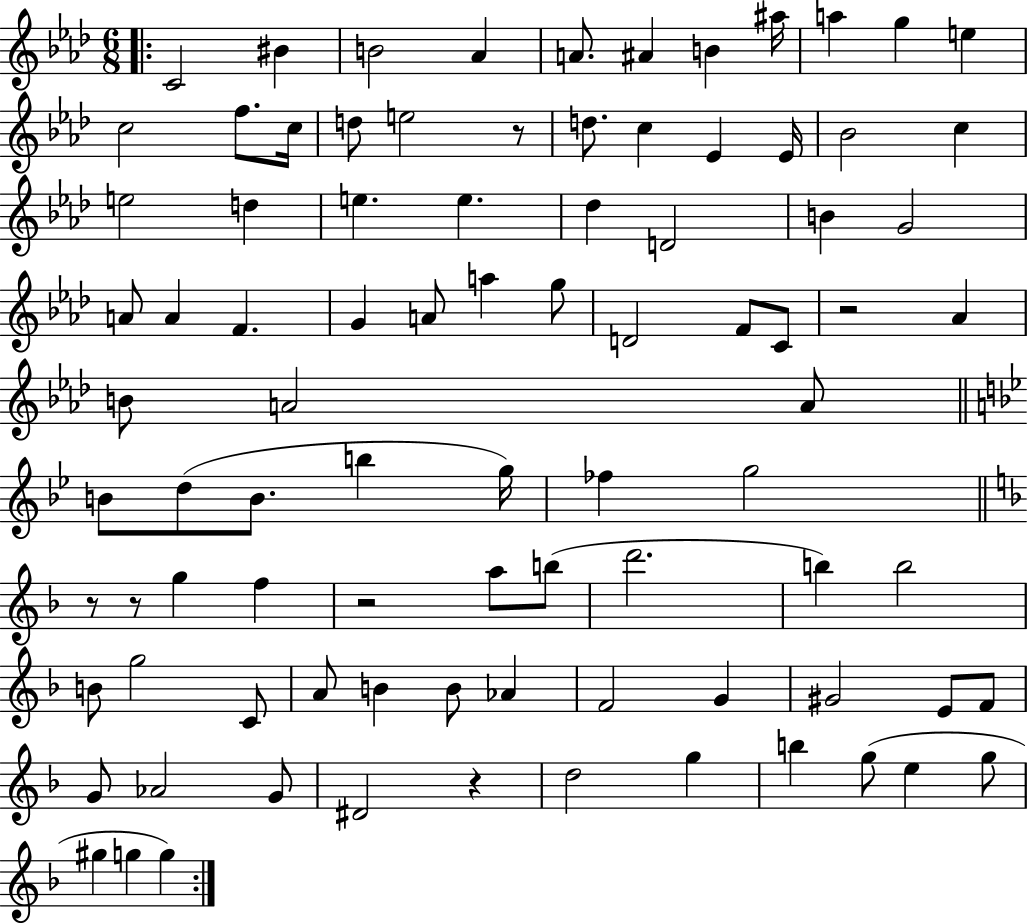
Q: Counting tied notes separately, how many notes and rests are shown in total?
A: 89